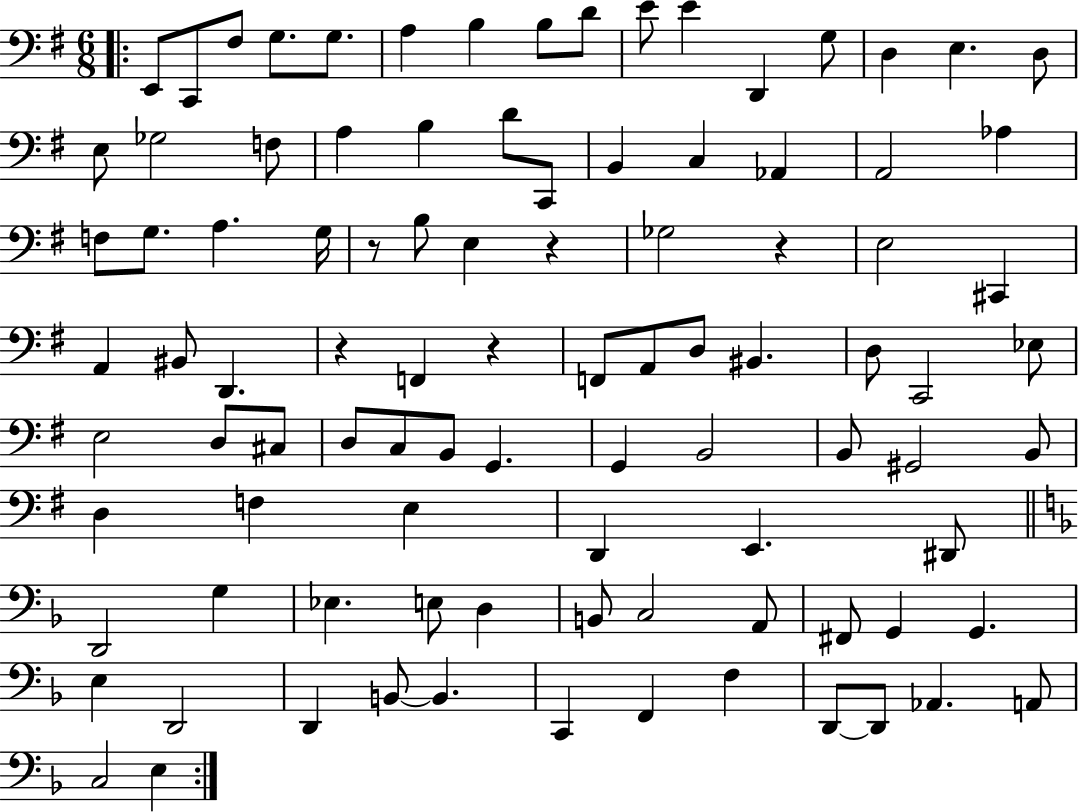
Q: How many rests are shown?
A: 5